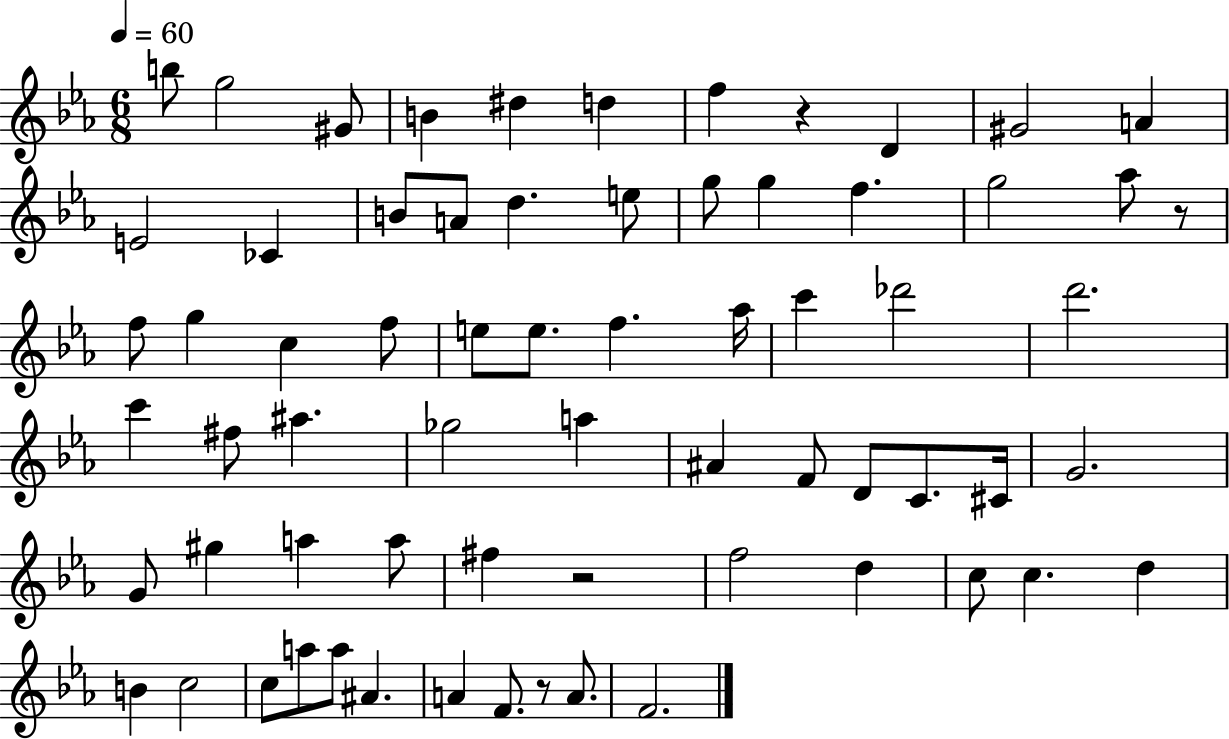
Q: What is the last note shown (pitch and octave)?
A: F4